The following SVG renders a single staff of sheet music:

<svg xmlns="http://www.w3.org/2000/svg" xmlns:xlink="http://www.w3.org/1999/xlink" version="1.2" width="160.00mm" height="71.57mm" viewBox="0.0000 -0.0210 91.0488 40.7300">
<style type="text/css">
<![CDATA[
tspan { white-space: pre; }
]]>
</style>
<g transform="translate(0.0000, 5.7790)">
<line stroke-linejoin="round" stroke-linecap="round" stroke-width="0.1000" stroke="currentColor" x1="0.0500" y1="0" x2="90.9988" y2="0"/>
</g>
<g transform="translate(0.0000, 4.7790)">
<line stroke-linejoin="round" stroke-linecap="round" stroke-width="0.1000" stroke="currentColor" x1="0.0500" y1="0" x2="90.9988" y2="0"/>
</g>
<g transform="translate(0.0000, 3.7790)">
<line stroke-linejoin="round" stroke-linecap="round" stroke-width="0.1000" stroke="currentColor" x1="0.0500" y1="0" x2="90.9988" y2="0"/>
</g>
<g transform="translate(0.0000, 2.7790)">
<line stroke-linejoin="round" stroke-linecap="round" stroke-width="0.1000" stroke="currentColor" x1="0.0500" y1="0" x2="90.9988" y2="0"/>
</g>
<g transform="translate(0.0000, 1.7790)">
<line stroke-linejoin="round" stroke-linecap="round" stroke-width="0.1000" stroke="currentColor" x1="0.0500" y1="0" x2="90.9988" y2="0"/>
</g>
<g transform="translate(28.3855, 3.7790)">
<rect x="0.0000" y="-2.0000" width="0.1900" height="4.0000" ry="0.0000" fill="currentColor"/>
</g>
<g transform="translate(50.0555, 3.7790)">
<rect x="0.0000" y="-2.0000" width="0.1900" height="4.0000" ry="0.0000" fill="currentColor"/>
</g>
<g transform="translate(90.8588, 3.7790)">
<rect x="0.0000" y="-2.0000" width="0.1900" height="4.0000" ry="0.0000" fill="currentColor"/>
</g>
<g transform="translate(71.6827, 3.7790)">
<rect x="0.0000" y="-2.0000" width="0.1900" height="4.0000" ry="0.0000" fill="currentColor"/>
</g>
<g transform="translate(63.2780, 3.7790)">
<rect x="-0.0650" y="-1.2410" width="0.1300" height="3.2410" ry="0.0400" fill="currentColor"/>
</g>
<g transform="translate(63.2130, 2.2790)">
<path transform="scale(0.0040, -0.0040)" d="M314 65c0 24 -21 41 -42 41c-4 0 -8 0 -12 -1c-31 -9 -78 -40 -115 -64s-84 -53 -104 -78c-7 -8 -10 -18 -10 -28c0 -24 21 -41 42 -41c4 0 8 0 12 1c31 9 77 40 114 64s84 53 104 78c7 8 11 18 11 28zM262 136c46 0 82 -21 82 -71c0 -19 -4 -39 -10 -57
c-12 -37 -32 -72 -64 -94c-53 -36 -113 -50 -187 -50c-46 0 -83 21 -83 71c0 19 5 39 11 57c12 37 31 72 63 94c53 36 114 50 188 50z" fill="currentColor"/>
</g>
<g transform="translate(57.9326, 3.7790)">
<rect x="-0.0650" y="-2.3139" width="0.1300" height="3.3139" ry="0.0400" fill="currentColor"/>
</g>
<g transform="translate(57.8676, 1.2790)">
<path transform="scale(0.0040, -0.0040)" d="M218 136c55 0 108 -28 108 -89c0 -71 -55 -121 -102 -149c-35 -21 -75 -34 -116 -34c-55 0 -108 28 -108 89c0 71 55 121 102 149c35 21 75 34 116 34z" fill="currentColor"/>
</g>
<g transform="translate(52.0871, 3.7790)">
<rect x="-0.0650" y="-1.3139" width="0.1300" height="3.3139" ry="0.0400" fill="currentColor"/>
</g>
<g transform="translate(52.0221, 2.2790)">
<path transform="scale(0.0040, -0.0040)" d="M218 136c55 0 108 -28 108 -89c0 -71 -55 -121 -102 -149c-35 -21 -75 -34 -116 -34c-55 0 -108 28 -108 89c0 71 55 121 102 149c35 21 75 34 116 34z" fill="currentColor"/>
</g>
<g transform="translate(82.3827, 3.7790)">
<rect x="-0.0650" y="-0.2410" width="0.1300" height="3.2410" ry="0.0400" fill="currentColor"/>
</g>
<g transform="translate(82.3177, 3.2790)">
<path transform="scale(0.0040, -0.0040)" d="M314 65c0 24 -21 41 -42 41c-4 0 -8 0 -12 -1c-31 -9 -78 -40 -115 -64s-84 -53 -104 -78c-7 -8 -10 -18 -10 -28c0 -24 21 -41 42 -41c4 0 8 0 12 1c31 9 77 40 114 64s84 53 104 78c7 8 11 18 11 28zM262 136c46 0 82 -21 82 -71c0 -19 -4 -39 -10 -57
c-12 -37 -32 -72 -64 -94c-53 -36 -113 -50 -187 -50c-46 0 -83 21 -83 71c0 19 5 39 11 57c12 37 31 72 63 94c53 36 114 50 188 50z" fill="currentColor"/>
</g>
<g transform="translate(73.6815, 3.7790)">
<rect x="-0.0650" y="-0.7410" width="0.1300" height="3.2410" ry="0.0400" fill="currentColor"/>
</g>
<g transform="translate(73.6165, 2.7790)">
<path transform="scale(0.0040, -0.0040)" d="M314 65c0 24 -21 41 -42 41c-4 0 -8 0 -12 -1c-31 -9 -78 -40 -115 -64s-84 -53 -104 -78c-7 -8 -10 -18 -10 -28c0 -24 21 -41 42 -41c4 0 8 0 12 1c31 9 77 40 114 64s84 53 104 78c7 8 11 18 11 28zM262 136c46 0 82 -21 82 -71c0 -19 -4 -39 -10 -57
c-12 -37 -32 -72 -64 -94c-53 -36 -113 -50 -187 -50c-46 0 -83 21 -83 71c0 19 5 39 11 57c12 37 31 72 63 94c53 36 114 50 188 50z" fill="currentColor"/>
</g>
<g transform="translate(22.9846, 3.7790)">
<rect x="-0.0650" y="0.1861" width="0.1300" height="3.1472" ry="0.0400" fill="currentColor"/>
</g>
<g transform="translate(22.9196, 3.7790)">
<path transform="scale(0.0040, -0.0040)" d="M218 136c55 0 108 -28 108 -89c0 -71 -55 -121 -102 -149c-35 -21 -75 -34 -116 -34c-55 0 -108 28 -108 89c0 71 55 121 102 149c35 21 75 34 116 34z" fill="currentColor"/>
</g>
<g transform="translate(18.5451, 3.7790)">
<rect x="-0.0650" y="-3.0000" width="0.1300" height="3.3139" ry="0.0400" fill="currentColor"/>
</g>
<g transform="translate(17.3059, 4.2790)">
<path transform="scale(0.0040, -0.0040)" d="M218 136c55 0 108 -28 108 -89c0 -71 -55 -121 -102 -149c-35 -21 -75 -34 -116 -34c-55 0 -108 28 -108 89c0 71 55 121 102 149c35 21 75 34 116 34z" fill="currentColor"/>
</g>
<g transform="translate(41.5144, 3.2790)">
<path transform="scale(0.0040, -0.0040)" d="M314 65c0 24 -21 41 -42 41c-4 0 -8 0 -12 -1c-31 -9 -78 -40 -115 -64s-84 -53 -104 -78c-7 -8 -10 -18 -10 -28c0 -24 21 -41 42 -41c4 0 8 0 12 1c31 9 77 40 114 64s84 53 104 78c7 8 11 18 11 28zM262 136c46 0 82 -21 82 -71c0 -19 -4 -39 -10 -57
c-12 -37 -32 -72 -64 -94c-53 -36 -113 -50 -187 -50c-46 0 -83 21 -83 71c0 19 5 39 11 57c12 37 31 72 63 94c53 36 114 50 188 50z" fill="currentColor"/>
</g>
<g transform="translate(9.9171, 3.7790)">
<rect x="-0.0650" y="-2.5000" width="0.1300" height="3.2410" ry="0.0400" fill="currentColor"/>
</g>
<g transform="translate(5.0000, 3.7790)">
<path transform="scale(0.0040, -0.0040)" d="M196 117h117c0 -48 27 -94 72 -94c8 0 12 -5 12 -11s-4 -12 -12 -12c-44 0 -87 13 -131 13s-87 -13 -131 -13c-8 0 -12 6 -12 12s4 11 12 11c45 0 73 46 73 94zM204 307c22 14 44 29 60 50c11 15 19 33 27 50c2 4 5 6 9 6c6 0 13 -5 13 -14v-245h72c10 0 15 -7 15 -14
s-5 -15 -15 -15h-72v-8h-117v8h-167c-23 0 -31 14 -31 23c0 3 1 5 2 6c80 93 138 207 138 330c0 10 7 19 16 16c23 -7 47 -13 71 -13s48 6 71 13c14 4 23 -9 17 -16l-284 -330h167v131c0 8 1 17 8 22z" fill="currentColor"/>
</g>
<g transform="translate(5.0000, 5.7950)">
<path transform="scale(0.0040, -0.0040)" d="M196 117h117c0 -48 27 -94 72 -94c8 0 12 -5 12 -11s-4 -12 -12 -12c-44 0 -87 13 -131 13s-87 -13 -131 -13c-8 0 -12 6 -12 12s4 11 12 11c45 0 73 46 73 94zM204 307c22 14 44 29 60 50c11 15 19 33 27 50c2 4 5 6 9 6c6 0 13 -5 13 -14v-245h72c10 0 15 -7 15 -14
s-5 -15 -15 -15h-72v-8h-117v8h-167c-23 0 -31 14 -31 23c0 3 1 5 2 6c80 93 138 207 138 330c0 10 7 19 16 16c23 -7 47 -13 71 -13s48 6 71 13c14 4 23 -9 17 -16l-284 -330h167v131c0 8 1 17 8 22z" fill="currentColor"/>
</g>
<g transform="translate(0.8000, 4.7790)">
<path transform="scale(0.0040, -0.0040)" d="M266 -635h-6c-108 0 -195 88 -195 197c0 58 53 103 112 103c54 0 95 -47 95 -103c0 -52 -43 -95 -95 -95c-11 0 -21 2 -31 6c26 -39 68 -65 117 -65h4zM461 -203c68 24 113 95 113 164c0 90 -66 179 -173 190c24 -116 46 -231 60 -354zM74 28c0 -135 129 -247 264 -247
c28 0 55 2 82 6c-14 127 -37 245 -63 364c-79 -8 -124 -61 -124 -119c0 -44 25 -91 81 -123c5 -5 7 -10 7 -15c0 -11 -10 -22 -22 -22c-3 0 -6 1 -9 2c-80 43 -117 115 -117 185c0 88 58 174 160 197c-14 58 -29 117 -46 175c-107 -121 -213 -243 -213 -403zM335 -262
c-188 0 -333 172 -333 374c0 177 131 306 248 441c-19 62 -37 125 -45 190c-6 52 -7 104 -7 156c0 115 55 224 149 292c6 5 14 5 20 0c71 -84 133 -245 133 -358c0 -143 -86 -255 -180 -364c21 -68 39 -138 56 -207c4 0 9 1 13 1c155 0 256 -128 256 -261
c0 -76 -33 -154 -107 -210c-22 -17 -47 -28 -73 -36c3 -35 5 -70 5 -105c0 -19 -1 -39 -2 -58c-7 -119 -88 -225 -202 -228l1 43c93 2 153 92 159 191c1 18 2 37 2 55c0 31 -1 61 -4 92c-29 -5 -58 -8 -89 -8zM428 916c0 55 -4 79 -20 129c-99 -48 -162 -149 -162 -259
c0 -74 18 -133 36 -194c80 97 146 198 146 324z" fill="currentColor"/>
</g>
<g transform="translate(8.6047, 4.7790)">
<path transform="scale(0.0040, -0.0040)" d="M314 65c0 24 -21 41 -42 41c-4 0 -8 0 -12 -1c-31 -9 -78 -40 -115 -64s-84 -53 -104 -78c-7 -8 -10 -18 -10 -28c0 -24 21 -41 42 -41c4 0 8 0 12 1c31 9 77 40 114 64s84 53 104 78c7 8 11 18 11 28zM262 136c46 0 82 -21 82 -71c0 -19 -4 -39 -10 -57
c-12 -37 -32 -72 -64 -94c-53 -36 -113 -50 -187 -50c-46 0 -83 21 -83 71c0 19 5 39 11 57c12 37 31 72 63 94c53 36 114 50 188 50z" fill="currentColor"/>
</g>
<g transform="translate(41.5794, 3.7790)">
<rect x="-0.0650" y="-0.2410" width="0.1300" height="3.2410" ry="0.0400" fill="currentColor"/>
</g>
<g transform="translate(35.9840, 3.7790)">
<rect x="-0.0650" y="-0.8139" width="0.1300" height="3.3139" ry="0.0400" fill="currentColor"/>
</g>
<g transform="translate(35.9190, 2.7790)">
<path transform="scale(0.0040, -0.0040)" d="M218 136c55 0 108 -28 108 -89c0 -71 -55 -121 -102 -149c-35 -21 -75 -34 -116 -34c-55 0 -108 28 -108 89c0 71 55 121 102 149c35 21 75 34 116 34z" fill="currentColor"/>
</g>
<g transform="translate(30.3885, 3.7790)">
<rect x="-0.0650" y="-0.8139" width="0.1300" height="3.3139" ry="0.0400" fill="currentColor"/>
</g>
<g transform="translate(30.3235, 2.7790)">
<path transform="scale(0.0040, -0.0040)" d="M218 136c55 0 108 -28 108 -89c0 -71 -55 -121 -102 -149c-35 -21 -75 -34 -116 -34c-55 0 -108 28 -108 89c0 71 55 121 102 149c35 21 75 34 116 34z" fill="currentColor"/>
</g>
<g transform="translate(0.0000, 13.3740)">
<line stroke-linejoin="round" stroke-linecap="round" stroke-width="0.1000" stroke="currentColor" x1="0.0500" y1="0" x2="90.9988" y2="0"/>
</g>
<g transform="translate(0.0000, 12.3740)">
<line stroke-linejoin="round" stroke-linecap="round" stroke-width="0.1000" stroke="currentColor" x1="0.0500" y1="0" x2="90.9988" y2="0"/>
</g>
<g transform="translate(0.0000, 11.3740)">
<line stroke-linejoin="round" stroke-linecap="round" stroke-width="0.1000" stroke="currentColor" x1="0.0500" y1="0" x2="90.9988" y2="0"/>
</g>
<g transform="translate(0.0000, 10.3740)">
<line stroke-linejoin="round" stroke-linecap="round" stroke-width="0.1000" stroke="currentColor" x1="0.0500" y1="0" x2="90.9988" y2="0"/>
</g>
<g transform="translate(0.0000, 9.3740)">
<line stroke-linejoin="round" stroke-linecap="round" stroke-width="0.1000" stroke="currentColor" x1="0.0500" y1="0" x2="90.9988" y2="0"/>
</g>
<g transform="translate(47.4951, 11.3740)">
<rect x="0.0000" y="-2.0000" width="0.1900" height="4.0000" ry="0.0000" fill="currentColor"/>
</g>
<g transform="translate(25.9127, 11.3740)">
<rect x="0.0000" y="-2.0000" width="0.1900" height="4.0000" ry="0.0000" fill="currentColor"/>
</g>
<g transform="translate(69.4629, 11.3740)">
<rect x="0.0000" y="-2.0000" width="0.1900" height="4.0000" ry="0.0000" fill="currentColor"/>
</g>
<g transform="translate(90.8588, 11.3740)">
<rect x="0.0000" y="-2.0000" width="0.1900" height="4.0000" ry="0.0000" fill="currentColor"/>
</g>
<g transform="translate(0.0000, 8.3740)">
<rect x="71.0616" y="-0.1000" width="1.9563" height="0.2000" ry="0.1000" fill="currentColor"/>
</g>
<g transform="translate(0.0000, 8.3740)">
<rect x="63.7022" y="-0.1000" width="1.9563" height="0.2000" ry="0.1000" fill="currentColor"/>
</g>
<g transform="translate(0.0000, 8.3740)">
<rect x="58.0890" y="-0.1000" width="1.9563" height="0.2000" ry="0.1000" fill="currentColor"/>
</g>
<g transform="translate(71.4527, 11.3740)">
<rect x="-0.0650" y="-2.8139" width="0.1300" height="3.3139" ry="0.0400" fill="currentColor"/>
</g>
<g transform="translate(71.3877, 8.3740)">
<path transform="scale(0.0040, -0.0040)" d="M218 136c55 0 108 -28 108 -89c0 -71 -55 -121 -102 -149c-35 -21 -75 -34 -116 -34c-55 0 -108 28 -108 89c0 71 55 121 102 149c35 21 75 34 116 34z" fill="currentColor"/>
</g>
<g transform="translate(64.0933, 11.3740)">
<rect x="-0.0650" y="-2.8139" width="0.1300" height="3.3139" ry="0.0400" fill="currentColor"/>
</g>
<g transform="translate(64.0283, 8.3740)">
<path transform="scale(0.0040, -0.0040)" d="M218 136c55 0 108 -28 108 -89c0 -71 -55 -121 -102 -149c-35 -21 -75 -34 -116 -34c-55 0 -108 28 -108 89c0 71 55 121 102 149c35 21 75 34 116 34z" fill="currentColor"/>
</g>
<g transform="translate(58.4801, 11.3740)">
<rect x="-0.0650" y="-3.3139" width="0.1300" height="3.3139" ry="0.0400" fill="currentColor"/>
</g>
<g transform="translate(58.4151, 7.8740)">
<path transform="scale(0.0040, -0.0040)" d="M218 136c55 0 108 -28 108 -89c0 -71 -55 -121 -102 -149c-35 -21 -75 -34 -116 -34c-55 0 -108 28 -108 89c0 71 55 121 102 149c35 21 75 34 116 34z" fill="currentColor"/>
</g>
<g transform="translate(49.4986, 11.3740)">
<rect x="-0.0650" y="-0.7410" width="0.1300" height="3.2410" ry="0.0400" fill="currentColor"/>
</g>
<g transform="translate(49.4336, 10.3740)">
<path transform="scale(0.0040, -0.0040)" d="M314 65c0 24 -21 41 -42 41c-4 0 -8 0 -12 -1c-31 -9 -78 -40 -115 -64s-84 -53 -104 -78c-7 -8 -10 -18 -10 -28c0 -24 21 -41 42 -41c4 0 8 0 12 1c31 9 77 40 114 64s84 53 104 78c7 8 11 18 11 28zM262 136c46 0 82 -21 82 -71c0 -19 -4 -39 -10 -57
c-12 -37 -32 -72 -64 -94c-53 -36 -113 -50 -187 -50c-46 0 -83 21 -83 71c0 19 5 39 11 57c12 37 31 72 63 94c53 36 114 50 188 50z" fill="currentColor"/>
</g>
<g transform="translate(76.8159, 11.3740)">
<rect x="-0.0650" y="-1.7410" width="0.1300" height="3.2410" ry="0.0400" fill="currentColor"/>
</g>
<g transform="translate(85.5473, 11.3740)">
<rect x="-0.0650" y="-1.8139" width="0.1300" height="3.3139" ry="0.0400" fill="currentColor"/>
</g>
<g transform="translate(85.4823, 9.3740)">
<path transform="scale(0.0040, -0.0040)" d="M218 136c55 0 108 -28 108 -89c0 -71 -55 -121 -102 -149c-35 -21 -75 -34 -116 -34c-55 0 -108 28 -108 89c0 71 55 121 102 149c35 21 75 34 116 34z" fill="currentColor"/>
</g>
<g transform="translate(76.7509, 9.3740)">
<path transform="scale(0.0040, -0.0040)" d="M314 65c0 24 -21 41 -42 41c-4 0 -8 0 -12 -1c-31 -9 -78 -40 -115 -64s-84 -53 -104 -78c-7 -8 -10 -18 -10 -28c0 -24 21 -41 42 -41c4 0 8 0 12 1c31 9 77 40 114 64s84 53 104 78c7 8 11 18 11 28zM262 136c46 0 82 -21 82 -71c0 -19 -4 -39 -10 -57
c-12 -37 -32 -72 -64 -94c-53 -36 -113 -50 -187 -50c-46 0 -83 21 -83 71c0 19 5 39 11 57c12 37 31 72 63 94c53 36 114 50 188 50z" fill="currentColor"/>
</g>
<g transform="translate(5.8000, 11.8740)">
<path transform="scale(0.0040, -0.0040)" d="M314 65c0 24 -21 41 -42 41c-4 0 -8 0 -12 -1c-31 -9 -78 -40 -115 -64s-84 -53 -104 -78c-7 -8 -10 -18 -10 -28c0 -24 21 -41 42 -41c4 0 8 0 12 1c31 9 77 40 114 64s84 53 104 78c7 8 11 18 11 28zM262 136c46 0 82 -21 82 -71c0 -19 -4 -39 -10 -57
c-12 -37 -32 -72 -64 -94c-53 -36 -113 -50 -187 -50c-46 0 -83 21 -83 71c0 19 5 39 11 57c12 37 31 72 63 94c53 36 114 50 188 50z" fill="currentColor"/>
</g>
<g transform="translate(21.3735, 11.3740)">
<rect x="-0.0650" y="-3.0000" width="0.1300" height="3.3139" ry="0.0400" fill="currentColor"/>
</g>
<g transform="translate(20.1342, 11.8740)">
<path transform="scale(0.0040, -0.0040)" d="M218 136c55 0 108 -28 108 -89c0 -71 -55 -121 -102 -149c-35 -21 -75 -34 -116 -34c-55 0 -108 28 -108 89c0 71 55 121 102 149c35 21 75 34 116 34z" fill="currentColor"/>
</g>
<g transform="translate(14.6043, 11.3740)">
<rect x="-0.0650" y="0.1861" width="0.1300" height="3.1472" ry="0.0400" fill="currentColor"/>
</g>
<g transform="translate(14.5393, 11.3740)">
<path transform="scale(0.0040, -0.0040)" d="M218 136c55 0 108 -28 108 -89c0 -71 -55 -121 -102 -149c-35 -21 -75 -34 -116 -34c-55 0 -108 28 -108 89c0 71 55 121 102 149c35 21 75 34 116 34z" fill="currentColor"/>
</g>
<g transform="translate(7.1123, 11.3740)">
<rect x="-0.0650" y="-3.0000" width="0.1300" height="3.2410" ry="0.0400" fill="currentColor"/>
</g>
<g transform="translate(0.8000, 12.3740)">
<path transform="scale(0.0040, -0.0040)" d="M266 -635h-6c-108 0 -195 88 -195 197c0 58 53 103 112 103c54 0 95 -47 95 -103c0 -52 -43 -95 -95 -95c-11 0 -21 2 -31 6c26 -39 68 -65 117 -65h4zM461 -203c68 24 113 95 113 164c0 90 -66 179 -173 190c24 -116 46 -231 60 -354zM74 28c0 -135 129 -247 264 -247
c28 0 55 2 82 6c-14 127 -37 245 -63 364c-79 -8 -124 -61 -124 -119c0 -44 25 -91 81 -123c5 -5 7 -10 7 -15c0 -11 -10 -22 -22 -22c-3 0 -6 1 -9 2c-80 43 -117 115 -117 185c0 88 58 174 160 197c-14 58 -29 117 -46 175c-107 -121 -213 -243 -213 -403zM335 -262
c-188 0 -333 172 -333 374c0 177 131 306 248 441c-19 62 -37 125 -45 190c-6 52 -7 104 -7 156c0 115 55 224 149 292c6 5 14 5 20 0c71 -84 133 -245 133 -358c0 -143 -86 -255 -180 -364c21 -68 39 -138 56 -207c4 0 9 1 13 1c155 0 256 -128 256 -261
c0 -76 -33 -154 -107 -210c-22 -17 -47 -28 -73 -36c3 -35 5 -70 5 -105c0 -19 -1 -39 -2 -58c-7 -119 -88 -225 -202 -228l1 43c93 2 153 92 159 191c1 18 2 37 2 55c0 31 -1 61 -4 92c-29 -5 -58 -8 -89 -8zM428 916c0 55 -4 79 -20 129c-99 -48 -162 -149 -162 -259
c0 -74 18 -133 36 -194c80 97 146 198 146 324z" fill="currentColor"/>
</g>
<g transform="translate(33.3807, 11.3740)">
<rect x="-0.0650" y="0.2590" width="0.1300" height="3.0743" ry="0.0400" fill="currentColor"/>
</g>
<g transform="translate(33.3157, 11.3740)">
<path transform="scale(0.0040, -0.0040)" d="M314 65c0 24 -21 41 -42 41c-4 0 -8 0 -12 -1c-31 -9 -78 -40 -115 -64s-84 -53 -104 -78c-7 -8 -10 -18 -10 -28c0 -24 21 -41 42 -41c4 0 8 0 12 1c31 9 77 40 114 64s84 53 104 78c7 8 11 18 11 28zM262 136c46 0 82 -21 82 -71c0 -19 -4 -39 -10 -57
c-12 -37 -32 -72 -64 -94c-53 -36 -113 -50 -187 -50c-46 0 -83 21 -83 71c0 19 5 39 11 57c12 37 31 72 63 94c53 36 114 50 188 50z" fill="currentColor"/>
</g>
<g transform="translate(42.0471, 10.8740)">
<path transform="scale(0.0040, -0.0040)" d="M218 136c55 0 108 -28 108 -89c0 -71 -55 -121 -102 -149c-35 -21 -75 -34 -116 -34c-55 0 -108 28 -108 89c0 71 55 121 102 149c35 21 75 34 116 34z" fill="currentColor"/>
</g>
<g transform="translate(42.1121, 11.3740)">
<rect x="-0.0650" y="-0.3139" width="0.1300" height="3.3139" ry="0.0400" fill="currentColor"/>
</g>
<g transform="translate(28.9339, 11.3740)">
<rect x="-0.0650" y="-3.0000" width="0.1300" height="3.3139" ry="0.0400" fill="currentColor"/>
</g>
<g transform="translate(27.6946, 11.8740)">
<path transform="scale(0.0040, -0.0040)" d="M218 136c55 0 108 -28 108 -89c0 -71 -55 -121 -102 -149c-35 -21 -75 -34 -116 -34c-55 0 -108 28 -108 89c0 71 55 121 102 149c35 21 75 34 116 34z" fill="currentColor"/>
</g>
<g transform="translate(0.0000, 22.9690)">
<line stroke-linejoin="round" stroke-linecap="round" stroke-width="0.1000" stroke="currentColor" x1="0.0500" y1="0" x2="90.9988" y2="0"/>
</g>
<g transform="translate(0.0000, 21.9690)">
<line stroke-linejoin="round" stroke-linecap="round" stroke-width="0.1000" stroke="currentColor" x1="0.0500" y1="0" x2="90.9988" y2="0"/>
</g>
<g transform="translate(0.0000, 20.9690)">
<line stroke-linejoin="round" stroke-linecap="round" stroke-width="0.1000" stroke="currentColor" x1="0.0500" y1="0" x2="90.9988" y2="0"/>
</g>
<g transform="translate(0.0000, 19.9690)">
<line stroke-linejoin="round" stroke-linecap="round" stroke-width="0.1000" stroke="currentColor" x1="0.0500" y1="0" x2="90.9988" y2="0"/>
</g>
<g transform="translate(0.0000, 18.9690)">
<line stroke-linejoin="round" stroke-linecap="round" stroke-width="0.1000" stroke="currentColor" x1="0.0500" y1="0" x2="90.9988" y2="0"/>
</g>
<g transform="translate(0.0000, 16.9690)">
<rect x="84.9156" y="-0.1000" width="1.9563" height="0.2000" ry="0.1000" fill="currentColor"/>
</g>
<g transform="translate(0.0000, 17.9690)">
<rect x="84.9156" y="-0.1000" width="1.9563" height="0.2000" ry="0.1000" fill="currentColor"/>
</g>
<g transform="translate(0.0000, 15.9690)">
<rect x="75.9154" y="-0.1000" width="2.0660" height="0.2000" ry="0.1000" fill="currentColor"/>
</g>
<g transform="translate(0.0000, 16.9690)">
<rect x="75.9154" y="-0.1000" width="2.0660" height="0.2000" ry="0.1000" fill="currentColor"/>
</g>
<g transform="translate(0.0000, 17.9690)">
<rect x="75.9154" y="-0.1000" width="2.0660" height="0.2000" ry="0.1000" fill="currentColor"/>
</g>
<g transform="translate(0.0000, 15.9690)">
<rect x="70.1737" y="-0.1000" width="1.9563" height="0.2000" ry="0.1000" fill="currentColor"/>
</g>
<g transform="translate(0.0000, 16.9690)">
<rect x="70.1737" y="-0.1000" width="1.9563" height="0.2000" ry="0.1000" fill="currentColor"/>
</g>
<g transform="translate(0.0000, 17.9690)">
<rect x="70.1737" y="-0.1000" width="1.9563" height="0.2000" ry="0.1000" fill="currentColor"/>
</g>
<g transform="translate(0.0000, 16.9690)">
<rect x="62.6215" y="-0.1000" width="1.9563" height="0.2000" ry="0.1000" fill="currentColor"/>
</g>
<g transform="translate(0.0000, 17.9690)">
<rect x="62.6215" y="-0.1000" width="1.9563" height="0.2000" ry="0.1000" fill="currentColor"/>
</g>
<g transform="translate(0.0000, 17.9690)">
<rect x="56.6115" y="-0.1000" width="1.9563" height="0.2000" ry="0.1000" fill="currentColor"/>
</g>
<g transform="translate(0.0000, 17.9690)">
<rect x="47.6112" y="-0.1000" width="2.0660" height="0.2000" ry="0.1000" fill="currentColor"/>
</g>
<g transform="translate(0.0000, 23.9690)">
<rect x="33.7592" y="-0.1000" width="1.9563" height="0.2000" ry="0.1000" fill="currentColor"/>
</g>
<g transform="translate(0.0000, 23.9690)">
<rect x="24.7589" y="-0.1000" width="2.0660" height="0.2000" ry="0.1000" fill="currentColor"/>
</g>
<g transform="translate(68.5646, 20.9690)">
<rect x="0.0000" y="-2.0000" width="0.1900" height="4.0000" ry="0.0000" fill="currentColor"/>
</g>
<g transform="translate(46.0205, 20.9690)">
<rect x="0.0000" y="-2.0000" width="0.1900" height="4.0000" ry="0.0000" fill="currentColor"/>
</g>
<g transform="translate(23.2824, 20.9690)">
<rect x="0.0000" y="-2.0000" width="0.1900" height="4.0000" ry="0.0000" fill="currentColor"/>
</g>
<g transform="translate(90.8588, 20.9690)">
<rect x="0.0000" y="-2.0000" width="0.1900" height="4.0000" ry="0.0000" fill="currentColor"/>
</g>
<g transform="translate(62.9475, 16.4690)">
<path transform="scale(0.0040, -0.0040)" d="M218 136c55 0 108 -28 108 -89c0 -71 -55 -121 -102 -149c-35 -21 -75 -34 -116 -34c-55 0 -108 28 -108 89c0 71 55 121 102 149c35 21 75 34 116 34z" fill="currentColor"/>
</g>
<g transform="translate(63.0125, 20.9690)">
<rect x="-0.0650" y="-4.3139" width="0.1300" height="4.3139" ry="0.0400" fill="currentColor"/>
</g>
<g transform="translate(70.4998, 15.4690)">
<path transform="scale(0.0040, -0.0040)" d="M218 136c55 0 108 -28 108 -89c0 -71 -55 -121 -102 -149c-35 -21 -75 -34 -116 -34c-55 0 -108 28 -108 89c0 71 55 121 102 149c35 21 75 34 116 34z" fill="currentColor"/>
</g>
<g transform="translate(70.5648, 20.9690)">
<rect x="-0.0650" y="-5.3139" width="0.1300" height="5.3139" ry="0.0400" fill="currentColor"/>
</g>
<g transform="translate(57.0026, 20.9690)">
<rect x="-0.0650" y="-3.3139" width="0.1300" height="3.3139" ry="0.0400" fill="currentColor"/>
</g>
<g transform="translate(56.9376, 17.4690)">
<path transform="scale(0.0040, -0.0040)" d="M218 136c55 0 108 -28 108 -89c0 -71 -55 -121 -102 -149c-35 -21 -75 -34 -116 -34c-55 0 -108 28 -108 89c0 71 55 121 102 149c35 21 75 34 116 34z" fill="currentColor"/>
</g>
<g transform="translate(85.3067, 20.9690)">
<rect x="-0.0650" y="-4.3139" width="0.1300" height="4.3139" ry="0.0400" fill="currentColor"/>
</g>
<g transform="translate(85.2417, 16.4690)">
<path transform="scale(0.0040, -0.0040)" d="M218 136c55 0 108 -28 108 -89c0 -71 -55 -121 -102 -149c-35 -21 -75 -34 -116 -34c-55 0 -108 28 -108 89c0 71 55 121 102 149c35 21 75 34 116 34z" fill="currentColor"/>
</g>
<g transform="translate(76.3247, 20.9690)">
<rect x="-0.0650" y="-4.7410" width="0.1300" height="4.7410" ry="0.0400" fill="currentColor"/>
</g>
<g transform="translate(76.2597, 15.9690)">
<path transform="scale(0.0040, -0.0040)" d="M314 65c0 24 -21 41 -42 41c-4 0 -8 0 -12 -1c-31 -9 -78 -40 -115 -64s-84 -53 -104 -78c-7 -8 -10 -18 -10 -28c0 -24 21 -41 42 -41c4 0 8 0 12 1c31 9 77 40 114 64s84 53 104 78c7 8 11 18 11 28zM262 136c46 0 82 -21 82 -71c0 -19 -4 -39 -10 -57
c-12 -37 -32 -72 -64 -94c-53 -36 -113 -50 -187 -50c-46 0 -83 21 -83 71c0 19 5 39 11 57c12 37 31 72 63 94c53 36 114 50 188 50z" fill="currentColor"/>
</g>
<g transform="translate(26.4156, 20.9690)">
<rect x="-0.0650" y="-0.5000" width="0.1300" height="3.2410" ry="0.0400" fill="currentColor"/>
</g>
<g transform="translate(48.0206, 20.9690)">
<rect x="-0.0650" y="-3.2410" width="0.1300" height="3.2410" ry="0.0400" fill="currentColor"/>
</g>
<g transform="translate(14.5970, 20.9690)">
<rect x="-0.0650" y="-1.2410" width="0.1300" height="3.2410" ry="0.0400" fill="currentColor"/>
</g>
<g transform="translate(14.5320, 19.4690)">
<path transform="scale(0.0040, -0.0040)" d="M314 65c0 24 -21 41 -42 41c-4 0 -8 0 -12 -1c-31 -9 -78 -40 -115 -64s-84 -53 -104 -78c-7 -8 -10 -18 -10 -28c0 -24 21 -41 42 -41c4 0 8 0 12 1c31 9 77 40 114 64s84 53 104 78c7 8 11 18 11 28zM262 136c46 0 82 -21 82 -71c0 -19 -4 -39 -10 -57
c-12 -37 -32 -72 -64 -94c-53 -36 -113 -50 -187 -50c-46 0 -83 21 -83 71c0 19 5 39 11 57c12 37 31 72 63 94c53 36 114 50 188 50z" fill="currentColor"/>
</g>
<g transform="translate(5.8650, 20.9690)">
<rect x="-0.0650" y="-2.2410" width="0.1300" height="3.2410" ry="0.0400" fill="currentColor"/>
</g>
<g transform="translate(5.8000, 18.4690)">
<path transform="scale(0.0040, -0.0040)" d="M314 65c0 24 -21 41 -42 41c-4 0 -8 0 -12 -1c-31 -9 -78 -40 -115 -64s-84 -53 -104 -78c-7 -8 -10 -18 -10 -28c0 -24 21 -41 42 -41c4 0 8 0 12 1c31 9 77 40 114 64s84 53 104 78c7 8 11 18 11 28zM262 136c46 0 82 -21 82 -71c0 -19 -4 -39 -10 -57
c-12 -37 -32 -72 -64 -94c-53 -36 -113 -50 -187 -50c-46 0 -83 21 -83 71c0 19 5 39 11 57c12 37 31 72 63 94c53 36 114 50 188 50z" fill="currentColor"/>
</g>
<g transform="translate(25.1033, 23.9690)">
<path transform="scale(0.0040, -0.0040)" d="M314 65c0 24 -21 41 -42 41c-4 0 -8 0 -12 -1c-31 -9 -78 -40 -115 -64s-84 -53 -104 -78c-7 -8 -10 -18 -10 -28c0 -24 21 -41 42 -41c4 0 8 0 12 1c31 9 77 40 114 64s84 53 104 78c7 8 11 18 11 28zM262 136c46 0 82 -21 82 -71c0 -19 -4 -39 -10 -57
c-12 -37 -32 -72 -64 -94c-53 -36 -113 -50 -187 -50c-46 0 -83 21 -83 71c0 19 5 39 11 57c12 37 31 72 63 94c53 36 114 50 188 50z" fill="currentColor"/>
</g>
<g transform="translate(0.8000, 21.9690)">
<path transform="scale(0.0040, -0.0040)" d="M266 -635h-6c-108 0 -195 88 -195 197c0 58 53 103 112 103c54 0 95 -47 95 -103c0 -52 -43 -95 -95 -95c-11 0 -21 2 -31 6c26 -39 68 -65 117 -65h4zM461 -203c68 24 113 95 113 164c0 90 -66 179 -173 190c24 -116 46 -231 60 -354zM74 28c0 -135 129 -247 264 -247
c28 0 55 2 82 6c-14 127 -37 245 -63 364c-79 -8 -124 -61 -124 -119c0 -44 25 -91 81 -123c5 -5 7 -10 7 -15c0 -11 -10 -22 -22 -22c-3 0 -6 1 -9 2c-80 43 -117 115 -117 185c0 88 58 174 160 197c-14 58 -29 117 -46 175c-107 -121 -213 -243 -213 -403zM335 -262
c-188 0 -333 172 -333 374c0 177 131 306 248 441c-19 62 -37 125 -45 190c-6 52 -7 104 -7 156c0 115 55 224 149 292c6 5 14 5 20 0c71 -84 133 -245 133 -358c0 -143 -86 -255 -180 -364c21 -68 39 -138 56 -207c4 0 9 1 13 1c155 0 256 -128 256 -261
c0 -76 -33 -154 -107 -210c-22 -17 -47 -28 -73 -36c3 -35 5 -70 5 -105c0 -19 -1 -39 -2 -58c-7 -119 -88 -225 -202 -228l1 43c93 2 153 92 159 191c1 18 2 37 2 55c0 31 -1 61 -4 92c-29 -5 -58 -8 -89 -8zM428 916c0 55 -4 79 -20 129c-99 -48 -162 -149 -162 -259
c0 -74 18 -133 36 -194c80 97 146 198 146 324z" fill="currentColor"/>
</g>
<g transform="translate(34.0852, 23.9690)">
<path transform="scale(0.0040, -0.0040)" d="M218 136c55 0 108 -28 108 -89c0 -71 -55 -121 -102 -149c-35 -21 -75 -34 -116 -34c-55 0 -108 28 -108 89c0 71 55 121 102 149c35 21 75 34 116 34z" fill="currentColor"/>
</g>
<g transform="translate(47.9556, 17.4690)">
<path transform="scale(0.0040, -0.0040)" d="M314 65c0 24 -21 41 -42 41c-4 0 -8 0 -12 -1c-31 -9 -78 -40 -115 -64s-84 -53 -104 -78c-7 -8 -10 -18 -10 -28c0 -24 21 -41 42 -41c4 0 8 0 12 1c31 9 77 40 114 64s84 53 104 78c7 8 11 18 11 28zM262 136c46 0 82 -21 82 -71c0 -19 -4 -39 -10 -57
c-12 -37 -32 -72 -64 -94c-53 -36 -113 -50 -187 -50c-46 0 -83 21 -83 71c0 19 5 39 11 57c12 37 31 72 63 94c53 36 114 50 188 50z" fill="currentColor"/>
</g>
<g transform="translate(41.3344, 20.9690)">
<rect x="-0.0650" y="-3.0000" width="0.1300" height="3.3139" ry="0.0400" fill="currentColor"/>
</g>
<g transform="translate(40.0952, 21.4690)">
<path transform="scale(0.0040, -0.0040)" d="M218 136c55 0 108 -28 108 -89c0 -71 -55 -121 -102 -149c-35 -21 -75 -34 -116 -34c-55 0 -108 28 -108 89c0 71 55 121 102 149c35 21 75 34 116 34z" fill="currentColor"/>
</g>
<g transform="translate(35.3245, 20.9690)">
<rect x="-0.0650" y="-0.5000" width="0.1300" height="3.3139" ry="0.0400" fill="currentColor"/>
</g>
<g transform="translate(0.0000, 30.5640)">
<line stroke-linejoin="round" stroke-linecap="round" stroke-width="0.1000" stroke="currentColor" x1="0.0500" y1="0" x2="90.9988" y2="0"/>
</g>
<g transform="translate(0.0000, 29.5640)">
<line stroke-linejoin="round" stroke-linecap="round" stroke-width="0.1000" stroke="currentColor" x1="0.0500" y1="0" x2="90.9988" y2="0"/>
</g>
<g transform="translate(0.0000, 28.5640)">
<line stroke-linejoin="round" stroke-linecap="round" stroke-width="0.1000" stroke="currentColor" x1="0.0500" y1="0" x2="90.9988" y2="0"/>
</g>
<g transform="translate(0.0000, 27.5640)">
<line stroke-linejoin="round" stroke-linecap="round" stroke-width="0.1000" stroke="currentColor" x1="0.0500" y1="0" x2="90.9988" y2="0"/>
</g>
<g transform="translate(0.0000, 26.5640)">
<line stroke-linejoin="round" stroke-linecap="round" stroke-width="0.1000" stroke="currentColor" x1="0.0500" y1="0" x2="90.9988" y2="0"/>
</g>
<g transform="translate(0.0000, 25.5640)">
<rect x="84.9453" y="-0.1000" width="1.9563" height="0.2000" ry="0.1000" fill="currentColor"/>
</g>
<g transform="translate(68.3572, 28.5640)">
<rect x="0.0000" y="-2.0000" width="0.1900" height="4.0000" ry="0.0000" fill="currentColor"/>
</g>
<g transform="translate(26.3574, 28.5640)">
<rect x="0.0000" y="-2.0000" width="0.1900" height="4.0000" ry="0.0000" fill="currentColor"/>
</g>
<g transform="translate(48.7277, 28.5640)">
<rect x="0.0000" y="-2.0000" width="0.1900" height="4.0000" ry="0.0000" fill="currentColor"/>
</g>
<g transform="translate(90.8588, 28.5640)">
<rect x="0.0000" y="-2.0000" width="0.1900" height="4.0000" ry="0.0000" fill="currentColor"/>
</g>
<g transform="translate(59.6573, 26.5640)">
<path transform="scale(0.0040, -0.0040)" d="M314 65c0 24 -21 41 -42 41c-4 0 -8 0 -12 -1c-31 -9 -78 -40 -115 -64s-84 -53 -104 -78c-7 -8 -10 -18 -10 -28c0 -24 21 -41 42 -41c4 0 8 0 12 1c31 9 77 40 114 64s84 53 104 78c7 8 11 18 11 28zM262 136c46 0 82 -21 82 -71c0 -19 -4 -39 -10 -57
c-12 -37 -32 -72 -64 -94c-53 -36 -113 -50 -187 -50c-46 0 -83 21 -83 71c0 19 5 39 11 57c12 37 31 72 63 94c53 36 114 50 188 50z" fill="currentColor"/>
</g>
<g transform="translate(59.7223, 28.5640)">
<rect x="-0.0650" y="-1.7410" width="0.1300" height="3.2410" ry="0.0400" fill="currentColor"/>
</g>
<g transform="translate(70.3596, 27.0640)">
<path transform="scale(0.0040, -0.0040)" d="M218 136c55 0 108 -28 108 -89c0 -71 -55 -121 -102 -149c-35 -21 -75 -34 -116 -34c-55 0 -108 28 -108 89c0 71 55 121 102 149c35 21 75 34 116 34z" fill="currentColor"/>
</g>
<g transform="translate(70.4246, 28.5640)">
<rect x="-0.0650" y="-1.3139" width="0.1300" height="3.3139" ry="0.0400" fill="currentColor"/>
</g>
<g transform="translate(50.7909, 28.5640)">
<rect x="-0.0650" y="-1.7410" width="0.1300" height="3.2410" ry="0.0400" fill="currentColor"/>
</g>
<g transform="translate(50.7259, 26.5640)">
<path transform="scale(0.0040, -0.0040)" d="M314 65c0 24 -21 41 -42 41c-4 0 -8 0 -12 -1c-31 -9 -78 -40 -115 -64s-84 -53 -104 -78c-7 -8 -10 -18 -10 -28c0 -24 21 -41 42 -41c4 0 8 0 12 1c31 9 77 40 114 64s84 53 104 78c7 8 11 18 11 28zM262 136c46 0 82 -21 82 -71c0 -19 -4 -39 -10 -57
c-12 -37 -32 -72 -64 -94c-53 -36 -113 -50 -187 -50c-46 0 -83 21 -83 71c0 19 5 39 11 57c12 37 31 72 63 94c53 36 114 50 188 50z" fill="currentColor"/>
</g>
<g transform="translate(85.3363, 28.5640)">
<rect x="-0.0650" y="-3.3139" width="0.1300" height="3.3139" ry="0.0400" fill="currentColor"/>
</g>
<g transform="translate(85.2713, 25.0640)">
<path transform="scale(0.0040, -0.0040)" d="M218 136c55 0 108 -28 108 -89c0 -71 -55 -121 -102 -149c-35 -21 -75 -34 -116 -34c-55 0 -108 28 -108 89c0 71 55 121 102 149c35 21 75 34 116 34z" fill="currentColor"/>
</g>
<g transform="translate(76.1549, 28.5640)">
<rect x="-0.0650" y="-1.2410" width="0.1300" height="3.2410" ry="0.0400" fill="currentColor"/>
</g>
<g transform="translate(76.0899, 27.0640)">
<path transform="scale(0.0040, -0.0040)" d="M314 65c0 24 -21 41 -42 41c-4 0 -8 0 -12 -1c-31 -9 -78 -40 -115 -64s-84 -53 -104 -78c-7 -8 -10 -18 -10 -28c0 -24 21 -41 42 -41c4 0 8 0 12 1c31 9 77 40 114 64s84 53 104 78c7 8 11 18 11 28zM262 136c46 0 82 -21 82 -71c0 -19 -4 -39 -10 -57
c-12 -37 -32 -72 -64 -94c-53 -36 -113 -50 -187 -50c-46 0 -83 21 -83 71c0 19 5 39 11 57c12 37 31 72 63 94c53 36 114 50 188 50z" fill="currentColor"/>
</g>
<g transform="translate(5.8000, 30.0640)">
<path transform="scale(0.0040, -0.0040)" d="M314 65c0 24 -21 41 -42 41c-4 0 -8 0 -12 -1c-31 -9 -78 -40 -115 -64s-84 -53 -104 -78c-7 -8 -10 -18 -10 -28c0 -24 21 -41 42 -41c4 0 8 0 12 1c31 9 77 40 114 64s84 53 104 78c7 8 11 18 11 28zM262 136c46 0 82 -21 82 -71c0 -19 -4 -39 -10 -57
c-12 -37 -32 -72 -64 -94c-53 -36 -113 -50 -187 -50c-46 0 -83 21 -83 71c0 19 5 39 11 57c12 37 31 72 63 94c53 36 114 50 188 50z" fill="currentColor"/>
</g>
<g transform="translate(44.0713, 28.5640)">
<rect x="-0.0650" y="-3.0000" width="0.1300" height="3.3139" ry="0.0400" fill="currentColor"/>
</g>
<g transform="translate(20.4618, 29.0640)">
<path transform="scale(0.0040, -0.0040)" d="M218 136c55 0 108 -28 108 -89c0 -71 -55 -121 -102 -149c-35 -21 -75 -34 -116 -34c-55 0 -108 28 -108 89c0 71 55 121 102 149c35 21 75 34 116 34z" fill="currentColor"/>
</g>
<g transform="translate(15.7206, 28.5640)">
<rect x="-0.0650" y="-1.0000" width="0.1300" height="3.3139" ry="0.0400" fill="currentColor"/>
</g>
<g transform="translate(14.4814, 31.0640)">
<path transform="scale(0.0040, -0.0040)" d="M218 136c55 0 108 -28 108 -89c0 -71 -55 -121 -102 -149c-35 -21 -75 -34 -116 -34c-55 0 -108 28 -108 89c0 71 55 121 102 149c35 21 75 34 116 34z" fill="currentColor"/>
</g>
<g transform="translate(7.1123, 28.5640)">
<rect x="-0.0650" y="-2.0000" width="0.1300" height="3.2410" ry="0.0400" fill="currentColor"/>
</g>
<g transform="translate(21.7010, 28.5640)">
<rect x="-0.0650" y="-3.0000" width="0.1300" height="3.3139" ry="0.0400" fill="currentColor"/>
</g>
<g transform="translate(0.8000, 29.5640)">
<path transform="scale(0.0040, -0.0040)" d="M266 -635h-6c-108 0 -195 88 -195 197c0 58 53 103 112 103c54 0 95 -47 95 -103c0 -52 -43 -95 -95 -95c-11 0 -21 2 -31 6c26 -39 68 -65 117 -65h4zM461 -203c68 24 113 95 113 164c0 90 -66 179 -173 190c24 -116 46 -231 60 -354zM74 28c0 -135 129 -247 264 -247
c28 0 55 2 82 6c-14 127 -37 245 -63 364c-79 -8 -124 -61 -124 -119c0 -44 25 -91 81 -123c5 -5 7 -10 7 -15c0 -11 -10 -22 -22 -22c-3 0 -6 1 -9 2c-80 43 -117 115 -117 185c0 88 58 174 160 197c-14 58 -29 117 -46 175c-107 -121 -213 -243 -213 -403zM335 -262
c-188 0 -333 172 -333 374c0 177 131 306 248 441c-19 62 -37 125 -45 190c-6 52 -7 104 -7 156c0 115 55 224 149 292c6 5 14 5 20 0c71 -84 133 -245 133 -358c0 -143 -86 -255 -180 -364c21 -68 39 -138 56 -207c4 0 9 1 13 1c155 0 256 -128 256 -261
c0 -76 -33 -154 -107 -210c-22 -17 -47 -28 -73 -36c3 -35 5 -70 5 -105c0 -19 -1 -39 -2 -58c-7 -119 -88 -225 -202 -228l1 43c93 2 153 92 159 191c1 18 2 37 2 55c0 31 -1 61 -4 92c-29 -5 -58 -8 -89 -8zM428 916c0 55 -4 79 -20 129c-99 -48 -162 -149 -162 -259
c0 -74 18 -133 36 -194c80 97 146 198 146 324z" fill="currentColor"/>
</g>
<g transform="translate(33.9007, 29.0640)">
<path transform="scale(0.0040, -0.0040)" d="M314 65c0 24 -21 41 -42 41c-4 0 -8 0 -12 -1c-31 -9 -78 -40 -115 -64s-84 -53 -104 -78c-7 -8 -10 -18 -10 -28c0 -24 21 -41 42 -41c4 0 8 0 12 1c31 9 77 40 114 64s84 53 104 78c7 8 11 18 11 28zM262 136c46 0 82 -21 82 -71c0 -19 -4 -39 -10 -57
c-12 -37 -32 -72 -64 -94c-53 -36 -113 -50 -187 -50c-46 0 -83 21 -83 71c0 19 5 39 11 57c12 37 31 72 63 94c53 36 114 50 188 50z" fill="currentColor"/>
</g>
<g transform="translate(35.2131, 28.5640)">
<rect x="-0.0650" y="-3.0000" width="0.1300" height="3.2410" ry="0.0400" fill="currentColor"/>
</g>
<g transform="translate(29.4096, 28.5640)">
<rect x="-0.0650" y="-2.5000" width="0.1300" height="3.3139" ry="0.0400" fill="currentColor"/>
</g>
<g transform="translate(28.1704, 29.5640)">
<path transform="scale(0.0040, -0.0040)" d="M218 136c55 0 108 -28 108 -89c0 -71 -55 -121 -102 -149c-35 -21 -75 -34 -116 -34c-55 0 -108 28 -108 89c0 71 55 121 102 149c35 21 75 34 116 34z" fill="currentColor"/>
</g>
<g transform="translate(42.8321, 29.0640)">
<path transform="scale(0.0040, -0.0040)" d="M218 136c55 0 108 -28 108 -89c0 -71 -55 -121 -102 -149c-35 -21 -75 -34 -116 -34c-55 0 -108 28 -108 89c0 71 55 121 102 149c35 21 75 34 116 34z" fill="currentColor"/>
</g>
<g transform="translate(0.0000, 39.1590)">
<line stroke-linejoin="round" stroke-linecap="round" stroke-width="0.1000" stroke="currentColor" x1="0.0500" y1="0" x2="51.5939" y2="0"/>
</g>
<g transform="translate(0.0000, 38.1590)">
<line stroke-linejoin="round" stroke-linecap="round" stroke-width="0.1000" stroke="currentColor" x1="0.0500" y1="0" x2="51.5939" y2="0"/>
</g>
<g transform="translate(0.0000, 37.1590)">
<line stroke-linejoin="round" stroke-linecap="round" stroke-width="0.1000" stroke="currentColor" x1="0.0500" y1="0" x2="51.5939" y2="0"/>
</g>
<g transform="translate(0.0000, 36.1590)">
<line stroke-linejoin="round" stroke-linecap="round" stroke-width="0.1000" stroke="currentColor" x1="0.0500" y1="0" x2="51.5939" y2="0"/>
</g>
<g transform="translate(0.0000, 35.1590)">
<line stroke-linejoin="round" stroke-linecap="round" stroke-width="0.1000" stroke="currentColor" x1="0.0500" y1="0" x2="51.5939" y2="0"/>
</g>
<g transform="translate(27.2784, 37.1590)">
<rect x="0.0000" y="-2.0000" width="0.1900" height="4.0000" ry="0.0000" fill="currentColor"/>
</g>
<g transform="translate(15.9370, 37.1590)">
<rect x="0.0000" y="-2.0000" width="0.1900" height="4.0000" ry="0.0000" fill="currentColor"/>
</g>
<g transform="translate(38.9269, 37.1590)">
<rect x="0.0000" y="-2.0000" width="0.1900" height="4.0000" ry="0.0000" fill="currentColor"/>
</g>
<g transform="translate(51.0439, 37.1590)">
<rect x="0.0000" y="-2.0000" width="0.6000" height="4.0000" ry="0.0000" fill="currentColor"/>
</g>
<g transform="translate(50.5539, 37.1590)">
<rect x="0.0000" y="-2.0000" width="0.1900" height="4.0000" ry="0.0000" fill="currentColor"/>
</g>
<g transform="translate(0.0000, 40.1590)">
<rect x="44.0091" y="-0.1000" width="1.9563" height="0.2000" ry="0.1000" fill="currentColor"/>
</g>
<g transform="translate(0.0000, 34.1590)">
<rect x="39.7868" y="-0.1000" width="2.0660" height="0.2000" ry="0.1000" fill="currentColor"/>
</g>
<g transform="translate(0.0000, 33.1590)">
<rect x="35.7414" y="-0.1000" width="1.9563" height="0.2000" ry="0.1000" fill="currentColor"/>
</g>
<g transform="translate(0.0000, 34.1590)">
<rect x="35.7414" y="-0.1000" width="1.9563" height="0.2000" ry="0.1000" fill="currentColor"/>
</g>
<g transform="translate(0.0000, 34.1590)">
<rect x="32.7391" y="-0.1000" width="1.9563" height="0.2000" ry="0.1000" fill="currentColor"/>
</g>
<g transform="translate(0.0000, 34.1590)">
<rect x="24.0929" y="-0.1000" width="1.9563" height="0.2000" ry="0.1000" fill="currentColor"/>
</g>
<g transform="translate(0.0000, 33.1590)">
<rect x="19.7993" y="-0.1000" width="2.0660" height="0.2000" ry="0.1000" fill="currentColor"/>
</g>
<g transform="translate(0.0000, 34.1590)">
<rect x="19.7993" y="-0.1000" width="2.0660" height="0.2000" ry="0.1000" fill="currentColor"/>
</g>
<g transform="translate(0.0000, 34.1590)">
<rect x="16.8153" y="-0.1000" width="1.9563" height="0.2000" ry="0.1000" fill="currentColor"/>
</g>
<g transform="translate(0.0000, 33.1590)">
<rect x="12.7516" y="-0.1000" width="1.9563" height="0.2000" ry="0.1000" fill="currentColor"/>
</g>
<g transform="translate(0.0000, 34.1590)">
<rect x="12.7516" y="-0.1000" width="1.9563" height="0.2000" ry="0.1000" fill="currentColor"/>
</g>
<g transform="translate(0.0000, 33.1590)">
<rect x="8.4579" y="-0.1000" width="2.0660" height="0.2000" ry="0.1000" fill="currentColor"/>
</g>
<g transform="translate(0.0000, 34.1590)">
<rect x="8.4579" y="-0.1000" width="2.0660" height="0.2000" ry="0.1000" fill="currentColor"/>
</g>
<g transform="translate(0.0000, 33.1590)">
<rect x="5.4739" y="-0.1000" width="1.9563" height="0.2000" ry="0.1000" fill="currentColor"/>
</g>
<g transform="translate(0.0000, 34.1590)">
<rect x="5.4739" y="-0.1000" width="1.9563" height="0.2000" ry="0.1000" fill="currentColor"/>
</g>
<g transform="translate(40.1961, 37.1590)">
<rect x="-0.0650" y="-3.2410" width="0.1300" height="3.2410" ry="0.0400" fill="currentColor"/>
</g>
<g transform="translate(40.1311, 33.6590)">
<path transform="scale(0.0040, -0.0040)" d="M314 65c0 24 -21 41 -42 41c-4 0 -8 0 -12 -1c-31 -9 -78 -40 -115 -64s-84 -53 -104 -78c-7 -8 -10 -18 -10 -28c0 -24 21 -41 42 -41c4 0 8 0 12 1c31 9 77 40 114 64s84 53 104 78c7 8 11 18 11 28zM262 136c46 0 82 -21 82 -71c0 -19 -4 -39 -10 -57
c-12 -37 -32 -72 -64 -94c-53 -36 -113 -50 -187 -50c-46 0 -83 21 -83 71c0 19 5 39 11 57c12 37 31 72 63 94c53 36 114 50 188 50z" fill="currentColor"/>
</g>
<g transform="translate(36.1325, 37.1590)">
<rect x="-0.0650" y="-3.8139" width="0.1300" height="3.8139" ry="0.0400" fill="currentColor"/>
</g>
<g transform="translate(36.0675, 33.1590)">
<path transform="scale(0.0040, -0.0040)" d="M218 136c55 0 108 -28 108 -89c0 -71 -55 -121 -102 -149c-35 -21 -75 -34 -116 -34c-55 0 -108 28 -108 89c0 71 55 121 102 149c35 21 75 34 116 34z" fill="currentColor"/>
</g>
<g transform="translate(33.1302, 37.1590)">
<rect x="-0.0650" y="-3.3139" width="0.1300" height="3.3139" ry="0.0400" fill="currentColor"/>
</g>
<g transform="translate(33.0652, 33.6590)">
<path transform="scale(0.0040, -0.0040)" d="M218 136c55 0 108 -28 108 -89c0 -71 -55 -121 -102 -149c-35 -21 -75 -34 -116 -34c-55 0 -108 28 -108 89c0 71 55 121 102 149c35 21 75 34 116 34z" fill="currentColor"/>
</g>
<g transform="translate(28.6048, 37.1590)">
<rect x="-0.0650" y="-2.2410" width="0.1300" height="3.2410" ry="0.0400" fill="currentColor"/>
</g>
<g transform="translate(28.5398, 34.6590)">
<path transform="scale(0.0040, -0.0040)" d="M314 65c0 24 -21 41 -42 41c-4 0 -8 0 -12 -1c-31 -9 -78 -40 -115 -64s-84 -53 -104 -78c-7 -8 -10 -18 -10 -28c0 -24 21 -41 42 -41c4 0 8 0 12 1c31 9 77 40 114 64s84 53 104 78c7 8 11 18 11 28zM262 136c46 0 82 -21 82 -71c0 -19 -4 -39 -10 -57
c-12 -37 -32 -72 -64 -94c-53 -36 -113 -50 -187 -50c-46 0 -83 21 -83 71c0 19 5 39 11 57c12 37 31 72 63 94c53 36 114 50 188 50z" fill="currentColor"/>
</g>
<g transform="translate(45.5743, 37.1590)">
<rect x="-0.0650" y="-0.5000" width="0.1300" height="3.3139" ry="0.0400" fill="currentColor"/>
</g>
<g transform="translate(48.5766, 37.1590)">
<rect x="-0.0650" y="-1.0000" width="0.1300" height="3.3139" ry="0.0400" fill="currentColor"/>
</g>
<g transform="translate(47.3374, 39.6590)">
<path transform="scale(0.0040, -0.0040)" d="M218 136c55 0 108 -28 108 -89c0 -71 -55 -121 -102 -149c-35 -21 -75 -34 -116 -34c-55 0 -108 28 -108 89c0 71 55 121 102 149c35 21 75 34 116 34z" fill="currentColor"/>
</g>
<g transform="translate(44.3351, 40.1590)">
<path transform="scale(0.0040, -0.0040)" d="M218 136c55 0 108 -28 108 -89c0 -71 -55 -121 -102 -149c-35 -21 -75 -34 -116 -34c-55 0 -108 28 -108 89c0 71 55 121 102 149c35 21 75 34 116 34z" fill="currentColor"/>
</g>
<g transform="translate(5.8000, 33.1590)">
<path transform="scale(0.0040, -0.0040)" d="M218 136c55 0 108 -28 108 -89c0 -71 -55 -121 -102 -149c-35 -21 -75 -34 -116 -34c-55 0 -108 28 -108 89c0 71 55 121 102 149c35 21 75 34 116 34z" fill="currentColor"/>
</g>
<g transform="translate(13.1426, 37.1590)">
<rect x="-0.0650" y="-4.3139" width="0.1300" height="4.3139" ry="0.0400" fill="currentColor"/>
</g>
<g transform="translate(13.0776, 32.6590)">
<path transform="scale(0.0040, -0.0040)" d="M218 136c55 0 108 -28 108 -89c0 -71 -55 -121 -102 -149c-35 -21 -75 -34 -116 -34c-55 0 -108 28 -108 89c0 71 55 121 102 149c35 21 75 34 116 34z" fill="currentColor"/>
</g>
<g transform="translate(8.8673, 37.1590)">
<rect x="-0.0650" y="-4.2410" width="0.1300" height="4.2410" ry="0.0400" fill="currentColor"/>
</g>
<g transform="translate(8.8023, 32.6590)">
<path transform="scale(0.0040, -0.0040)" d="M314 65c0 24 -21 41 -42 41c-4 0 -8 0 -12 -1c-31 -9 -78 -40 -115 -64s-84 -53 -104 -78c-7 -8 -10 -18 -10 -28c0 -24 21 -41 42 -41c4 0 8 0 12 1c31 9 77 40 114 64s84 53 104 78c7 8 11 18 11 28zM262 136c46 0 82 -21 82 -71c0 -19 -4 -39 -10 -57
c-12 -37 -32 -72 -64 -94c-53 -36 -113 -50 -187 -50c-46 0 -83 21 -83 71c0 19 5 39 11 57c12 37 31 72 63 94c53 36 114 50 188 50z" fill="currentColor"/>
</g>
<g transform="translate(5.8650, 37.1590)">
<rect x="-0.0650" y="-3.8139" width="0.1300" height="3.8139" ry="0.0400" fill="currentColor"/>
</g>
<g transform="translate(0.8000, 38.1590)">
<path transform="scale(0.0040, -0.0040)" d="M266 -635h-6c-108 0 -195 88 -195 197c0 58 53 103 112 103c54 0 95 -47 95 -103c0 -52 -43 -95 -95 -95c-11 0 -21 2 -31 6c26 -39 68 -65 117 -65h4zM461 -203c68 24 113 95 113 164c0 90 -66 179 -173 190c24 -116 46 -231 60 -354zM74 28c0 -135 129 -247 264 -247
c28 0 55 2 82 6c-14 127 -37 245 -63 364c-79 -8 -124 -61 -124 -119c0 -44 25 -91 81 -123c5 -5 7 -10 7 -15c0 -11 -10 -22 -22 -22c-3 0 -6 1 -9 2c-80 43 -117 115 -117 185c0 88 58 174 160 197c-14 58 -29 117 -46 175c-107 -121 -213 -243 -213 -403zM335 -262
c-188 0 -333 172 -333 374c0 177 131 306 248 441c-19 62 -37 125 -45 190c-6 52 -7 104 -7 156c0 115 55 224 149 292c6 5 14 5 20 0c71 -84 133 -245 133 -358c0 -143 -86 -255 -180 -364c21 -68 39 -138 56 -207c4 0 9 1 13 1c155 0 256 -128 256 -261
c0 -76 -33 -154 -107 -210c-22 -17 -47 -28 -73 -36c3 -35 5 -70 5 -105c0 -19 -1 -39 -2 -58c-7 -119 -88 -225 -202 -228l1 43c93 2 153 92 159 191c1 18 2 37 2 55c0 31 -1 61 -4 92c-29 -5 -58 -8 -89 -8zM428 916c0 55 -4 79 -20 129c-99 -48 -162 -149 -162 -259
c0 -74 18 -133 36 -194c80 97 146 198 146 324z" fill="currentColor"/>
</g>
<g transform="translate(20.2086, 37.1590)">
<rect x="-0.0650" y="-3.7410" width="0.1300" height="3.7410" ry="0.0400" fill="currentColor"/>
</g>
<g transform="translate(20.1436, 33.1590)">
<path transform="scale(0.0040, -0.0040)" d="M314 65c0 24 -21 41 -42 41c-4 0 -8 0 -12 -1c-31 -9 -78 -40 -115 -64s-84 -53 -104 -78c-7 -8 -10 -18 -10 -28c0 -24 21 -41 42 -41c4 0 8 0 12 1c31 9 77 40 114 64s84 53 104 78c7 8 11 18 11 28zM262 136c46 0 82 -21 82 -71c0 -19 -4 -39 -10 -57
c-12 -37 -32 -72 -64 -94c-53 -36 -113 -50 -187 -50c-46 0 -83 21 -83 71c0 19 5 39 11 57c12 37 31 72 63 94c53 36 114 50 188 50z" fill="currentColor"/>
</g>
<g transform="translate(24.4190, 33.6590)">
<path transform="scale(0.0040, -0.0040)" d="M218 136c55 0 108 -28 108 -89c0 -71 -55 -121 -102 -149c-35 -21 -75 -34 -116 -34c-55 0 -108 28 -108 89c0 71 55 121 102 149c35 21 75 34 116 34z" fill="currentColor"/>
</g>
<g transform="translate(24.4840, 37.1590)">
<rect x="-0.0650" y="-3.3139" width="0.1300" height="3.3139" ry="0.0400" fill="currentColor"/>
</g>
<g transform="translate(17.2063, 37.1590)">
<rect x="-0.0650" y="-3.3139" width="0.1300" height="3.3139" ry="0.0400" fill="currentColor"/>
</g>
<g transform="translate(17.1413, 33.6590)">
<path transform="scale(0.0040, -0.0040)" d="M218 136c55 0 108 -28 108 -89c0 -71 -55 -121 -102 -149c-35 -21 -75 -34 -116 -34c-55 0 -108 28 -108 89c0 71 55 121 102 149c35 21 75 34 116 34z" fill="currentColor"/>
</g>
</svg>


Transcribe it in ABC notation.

X:1
T:
M:4/4
L:1/8
K:C
G4 A2 B2 | d2 d2 c4 | e2 g2 e4 | d4 c4 |
A4 B2 A2 | A2 B4 c2 | d4 b2 a2 | a2 f4 f2 |
g4 e4 | C4 C2 A2 | b4 b2 d'2 | f'2 e'4 d'2 |
F4 D2 A2 | G2 A4 A2 | f4 f4 | e2 e4 b2 |
c'2 d'4 d'2 | b2 c'4 b2 | g4 b2 c'2 | b4 C2 D2 |]